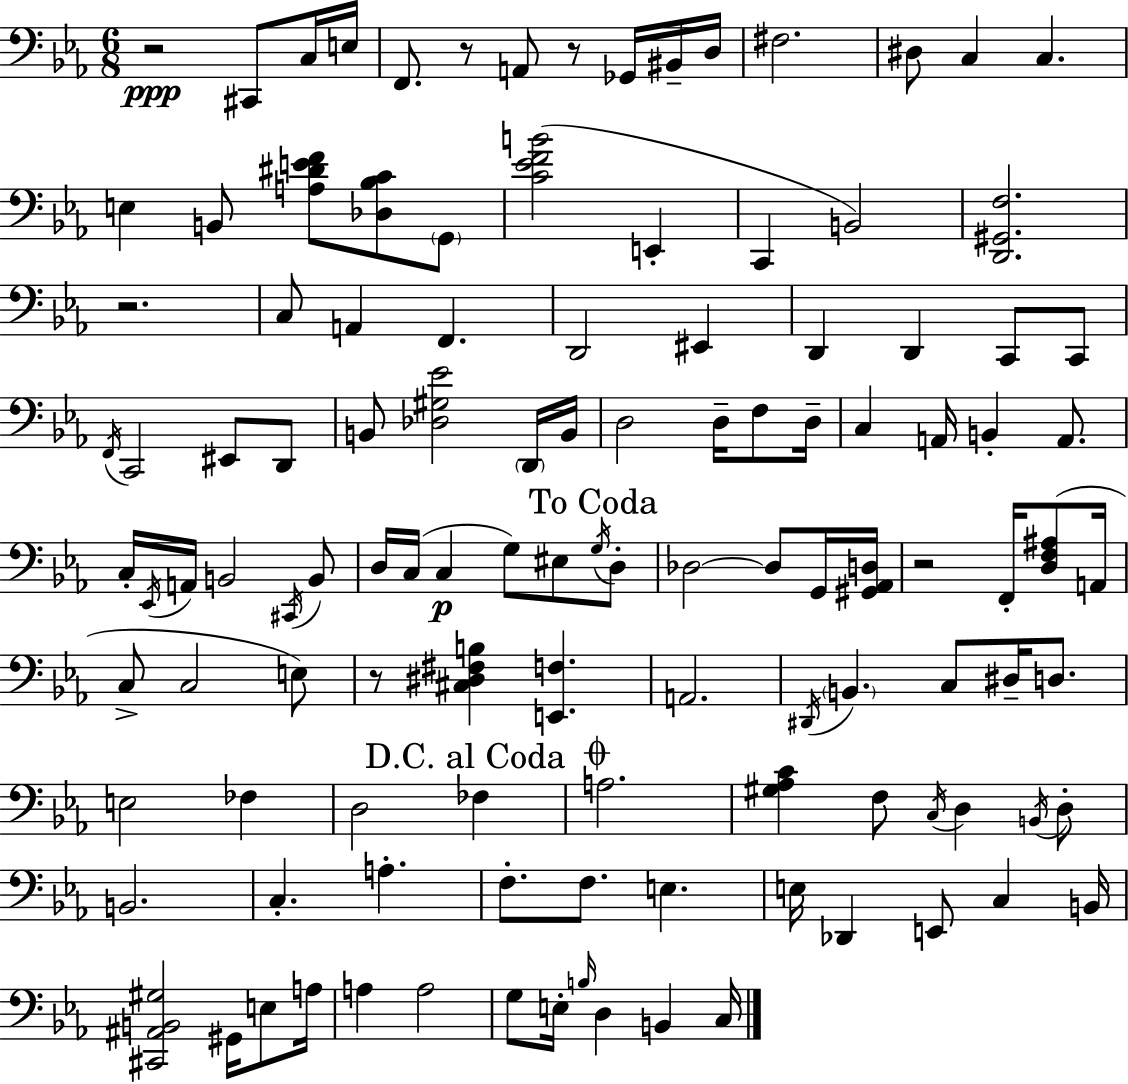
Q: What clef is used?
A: bass